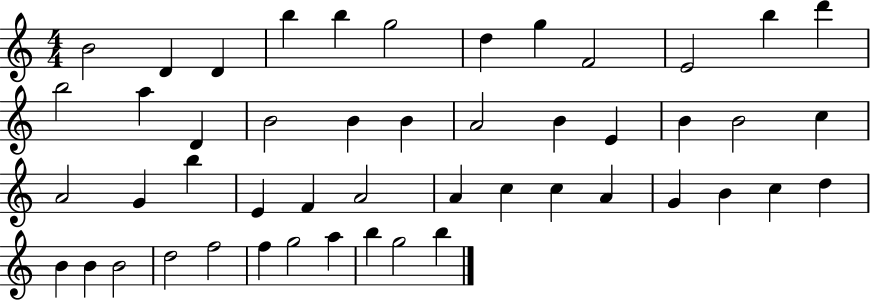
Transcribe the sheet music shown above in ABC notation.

X:1
T:
M:4/4
L:1/8
K:C
B4 D2 D2 | b2 b2 g4 | d2 g2 F4 | E4 b2 d'2 |
b4 a2 D2 | B4 B2 B2 | A4 B2 E2 | B2 B4 c2 |
A4 G2 b2 | E2 F2 A4 | A2 c2 c2 A2 | G2 B2 c2 d2 |
B2 B2 B4 | d4 f4 | f2 g4 a2 | b2 g4 b2 |]